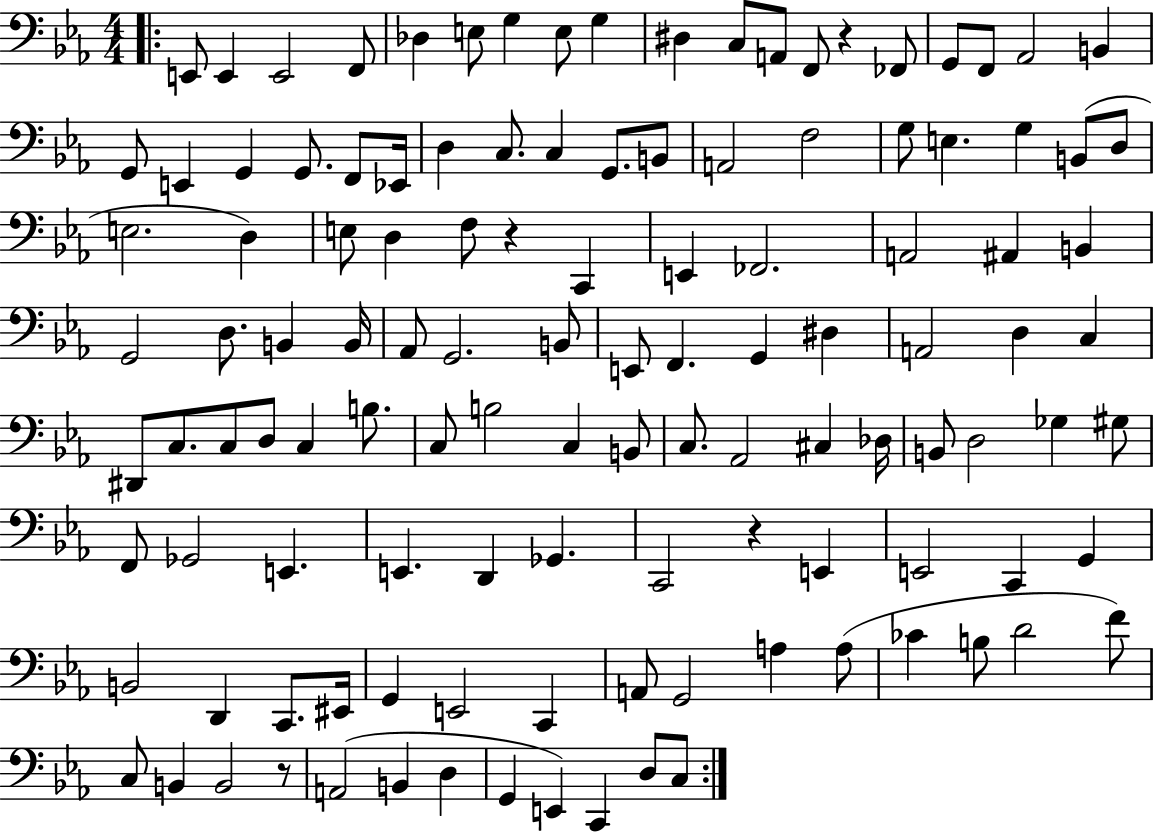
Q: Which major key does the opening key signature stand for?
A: Eb major